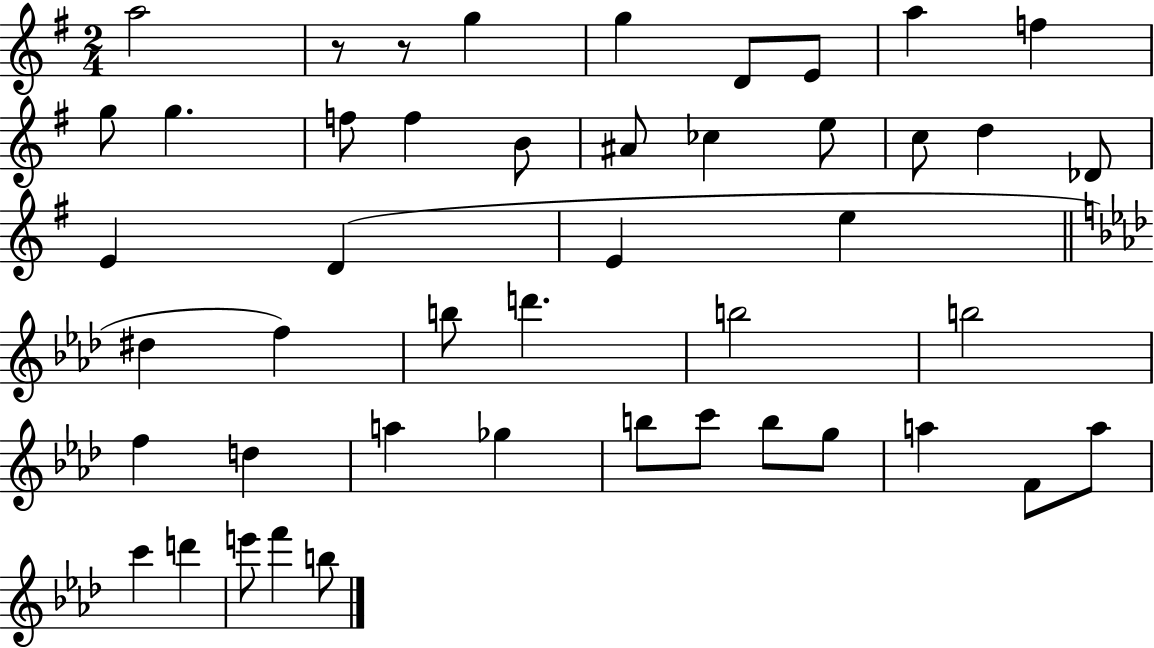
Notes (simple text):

A5/h R/e R/e G5/q G5/q D4/e E4/e A5/q F5/q G5/e G5/q. F5/e F5/q B4/e A#4/e Cb5/q E5/e C5/e D5/q Db4/e E4/q D4/q E4/q E5/q D#5/q F5/q B5/e D6/q. B5/h B5/h F5/q D5/q A5/q Gb5/q B5/e C6/e B5/e G5/e A5/q F4/e A5/e C6/q D6/q E6/e F6/q B5/e